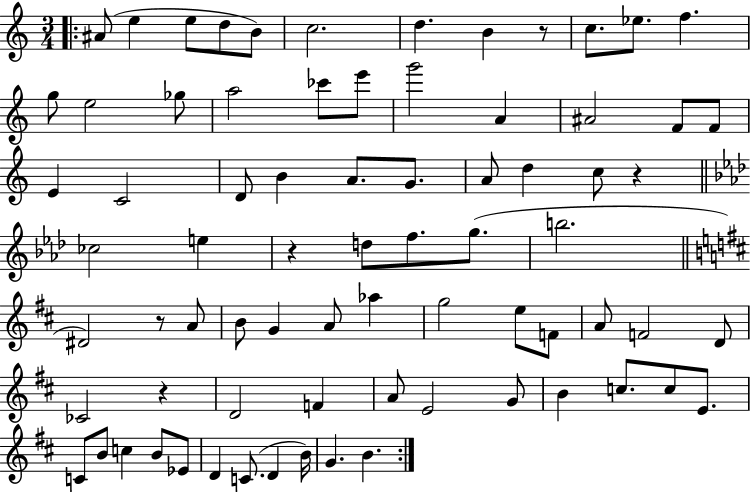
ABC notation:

X:1
T:
M:3/4
L:1/8
K:C
|: (^A e2 e d B) | c6 | d3 B2 z | c3/2 _e3/2 f3 |
g e4 _g | a4 _c' e' | g'4 A2 | ^A4 F F |
E2 C4 | D B2 A3/2 G3/2 | A d2 c z2 ||
K:Ab
_c4 =e2 | z2 =d f3/2 (g3/2 | =b6 ||
K:D
^D4) z A | B G2 A _a2 | g4 e =F | A =F4 D |
_C4 z2 | D4 =F2 | A E4 G | B2 =c3/2 =c E3/2 |
=C B =c2 B _E | D2 (=C3/2 D2 B/2) | G3 B3 :|